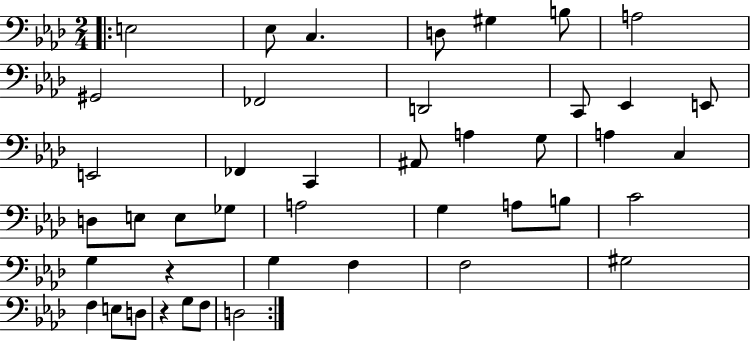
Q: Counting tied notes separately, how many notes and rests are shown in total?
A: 43